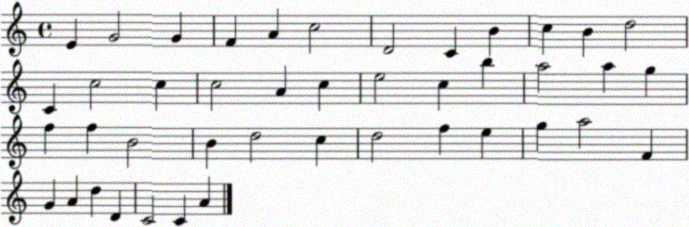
X:1
T:
M:C
L:1/8
K:C
E2 G4 G2 | F2 A2 c4 | D4 C2 B2 | c2 B2 d4 |
C2 c4 c2 | c4 A2 c2 | e4 c2 b2 | a4 a2 g2 |
f2 f2 B4 | B2 d4 c2 | d4 f2 e2 | g2 a4 F2 |
G2 A2 d2 D2 | C4 C2 A2 |]